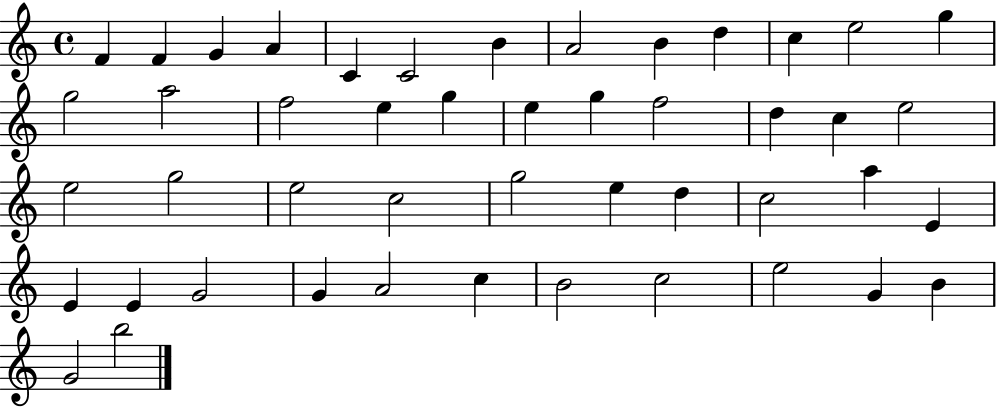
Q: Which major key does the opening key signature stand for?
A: C major